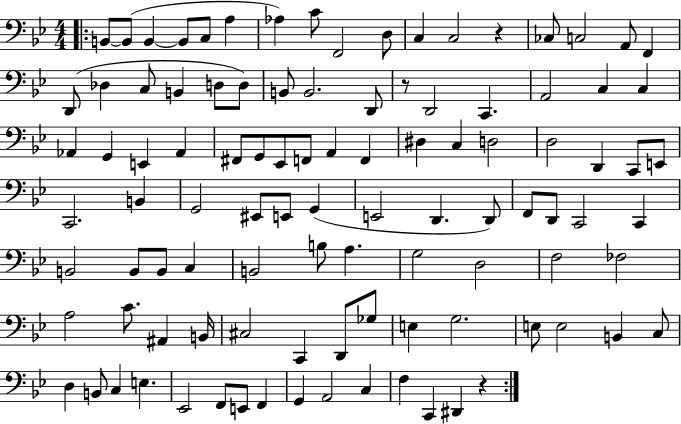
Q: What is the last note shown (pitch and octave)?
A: D#2